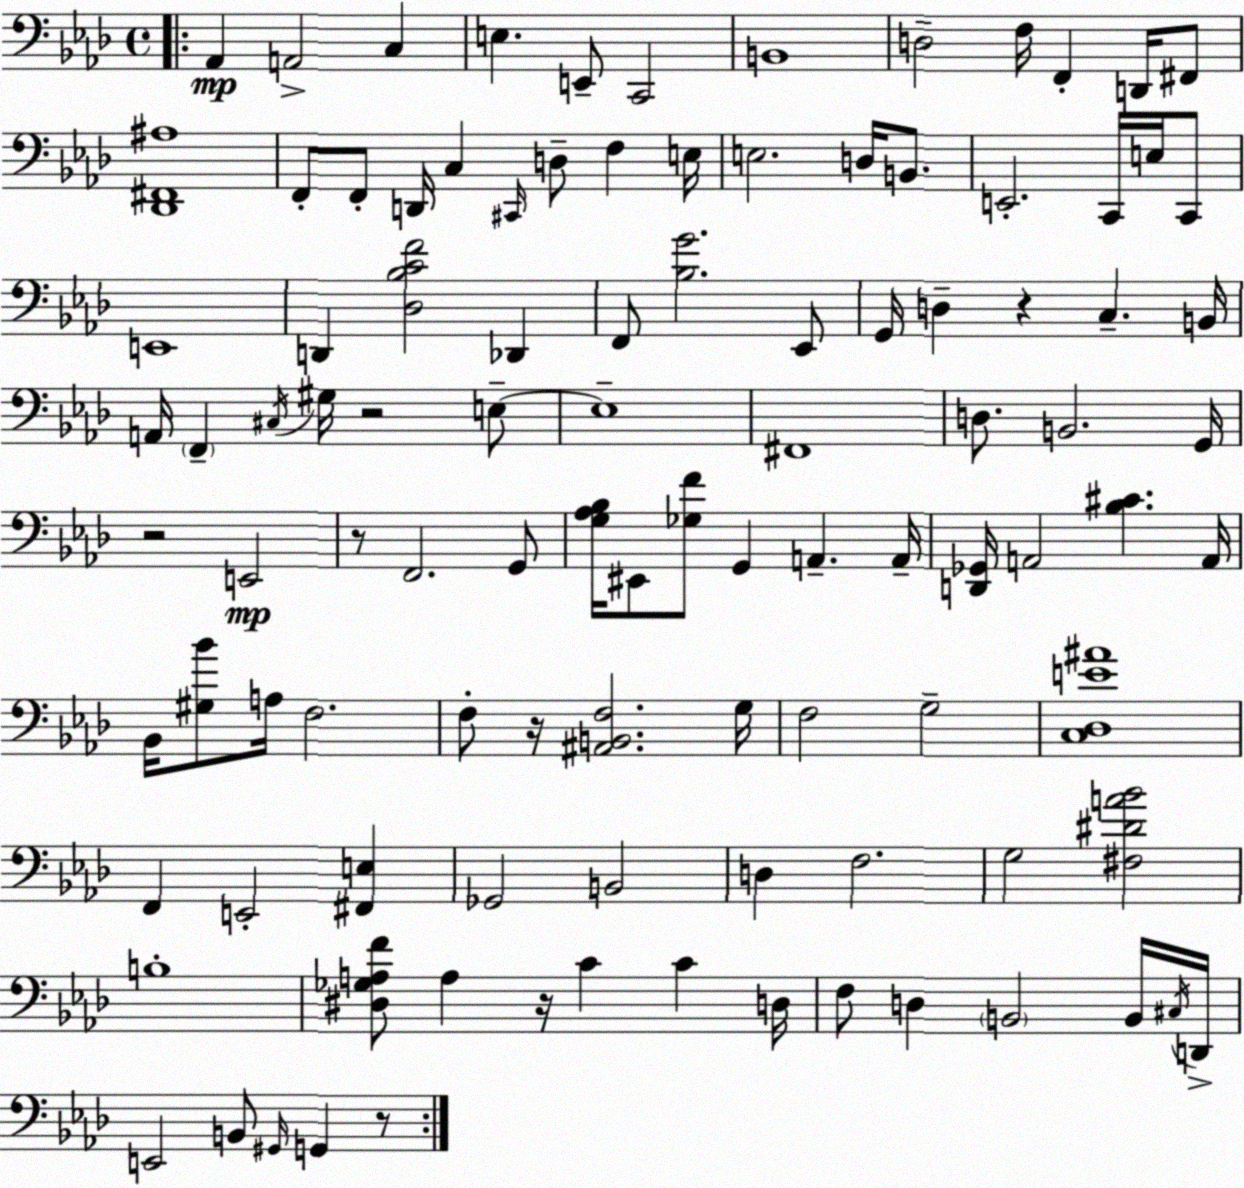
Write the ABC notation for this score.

X:1
T:
M:C
L:1/8
K:Ab clef=bass
|: !mp!A,,2 !accent!=A,,4 C,2 | =E,3 !tenuto!=E,, C,,4 | =B,,8 | !tenuto!=D,4 F,/2 .F,,2 =D,,/2 ^F,, |
[D,,^F,,^A,]8 | .F,, .F,, =D,,/2 C,2 {^C,,/2} !tenuto!=D, F,2 =E,/2 | =E,6 =D,/2 =B,,3/2 | .=E,,6 C,,/2 =E,/2 C,, |
=E,,8 | =D,,2 [_D,B,CF]4 _D,,2 | F,, [B,G]6 E,, | G,,/2 !tenuto!=D,2 z2 !tenuto!C,3 =B,,/2 |
=A,,/2 !tenuto!F,,2 {/^C,/2} ^G,/2 z4 !tenuto!=E,- | !tenuto!=E,8 | ^F,,8 | =D,3/2 =B,,6 G,,/2 |
z4 !mp!=E,,4 | z F,,6 G,, | [G,A,B,]/2 ^E,, [_G,F] =G,,2 !tenuto!=A,,3 !tenuto!=A,,/2 | [=D,,_G,,]/2 =A,,4 [B,^C]3 =A,,/2 |
B,,/2 [^G,B] =A,/2 F,6 | .F, z/2 [^A,,=B,,F,]6 G,/2 | F,4 !tenuto!G,4 | [C,D,=E^A]8 |
F,,2 .=E,,4 [^F,,=E,]2 | _G,,4 =B,,4 | =D,2 F,6 | G,4 [^F,^D=AB]4 |
.=B,8 | [^D,_G,=A,F] =A,2 z/2 C2 C2 =D,/2 | F, =D,2 =B,,4 =B,,/2 {/^C,/2} !accent!=D,,/2 | =E,,4 =B,, {^G,,/2} =G,,2 z :|